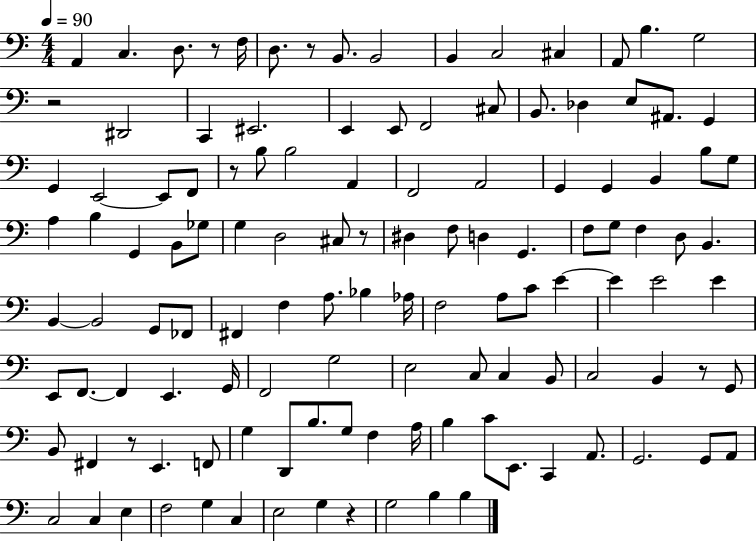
X:1
T:
M:4/4
L:1/8
Q:1/4=90
K:C clef=bass
A,,2 C,3 D,3/2 z F,/2 | D,3/2 z B,,3/2 B,,4 | B,,2 C,4 ^C,2 | A,, B,3 G,4 |
z4 ^D,,4 | C,,2 ^E,,6 | E,,2 E,, F,,4 ^C, | B,,3/2 _D,2 E, ^A,,3/2 G,,2 |
G,,2 E,,4- E,, F,, | z B, B,4 A,,2 | F,,4 A,,4 | G,,2 G,,2 B,,2 B, G, |
A,2 B,2 G,,2 B,, _G, | G,2 D,4 ^C, z | ^D,2 F, =D,2 G,,3 | F, G, F,2 D, B,,3 |
B,,2- B,,4 G,, _F,, | ^F,,2 =F,2 A,3/2 _B,2 _A,/2 | F,4 A, C E2- | E2 E4 E2 |
E,, F,,3/2- F,,2 E,,3 G,,/2 | F,,4 G,4 | E,4 C, C,2 B,, | C,4 B,,2 z G,, |
B,, ^F,,2 z E,,3 =F,, | G,2 D,, B,3/2 G, F,2 A,/2 | B,2 C E,,3/2 C,,2 A,,3/2 | G,,6 G,, A,, |
C,4 C,2 E,2 | F,4 G,2 C,2 | E,4 G,2 z2 | G,4 B,2 B,2 |]